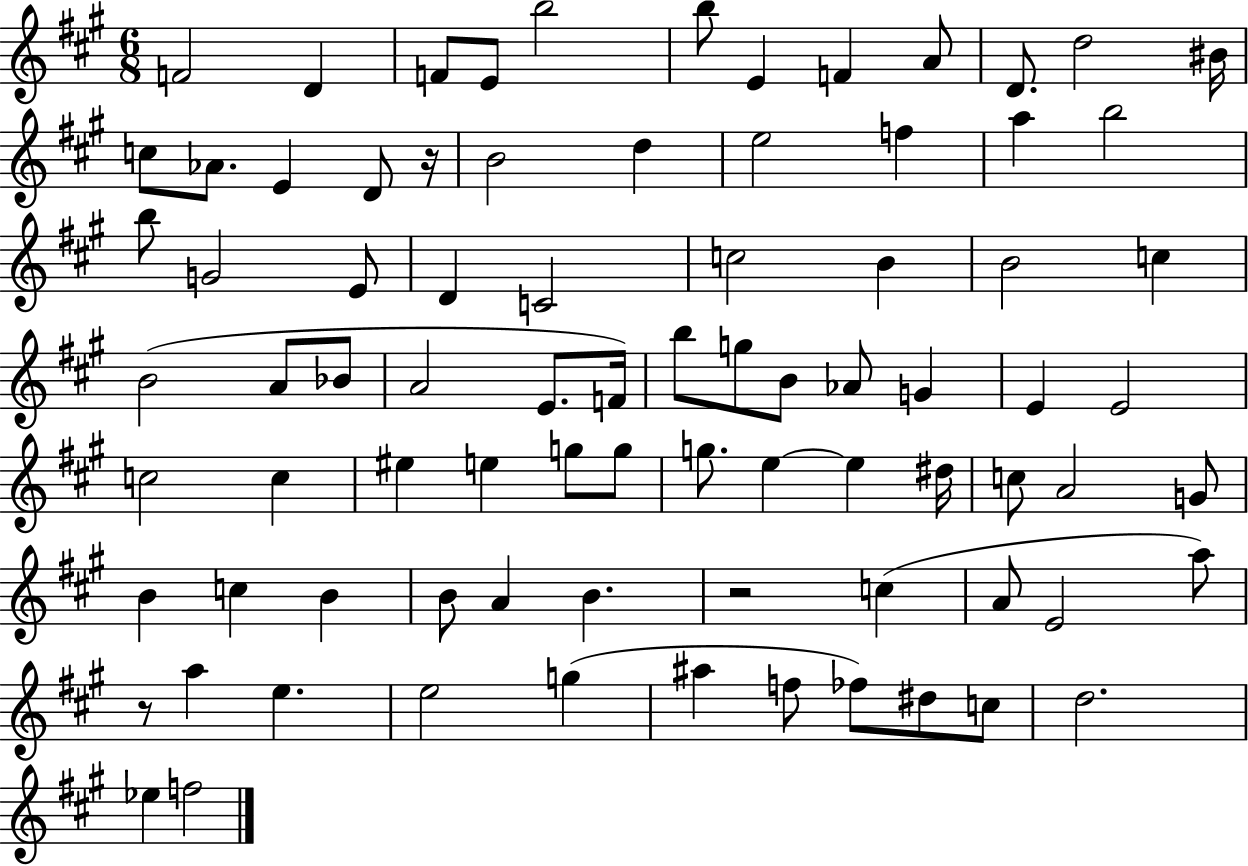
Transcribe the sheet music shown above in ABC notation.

X:1
T:
M:6/8
L:1/8
K:A
=F4 D2 | =F E b4 | b E2 =F2 A | D3/2 d4 ^B/2 |
=c _A3/2 E2 D z/2 | B4 d2 | e4 =f2 | a2 b4 |
b =G4 E | D2 =C4 | =c4 B2 | B4 =c2 |
(B4 A _B | A4 E3/2 =F/2) | b =g B _A =G2 | E2 E4 |
=c4 =c2 | ^e2 =e2 =g =g | =g3/2 e2- e2 ^d/2 | =c A4 =G |
B2 =c2 B2 | B A2 B3 | z4 (=c2 | A E4 a) |
z a2 e3 | e4 (=g2 | ^a2 =f _f) ^d =c | d6 |
_e2 =f4 |]